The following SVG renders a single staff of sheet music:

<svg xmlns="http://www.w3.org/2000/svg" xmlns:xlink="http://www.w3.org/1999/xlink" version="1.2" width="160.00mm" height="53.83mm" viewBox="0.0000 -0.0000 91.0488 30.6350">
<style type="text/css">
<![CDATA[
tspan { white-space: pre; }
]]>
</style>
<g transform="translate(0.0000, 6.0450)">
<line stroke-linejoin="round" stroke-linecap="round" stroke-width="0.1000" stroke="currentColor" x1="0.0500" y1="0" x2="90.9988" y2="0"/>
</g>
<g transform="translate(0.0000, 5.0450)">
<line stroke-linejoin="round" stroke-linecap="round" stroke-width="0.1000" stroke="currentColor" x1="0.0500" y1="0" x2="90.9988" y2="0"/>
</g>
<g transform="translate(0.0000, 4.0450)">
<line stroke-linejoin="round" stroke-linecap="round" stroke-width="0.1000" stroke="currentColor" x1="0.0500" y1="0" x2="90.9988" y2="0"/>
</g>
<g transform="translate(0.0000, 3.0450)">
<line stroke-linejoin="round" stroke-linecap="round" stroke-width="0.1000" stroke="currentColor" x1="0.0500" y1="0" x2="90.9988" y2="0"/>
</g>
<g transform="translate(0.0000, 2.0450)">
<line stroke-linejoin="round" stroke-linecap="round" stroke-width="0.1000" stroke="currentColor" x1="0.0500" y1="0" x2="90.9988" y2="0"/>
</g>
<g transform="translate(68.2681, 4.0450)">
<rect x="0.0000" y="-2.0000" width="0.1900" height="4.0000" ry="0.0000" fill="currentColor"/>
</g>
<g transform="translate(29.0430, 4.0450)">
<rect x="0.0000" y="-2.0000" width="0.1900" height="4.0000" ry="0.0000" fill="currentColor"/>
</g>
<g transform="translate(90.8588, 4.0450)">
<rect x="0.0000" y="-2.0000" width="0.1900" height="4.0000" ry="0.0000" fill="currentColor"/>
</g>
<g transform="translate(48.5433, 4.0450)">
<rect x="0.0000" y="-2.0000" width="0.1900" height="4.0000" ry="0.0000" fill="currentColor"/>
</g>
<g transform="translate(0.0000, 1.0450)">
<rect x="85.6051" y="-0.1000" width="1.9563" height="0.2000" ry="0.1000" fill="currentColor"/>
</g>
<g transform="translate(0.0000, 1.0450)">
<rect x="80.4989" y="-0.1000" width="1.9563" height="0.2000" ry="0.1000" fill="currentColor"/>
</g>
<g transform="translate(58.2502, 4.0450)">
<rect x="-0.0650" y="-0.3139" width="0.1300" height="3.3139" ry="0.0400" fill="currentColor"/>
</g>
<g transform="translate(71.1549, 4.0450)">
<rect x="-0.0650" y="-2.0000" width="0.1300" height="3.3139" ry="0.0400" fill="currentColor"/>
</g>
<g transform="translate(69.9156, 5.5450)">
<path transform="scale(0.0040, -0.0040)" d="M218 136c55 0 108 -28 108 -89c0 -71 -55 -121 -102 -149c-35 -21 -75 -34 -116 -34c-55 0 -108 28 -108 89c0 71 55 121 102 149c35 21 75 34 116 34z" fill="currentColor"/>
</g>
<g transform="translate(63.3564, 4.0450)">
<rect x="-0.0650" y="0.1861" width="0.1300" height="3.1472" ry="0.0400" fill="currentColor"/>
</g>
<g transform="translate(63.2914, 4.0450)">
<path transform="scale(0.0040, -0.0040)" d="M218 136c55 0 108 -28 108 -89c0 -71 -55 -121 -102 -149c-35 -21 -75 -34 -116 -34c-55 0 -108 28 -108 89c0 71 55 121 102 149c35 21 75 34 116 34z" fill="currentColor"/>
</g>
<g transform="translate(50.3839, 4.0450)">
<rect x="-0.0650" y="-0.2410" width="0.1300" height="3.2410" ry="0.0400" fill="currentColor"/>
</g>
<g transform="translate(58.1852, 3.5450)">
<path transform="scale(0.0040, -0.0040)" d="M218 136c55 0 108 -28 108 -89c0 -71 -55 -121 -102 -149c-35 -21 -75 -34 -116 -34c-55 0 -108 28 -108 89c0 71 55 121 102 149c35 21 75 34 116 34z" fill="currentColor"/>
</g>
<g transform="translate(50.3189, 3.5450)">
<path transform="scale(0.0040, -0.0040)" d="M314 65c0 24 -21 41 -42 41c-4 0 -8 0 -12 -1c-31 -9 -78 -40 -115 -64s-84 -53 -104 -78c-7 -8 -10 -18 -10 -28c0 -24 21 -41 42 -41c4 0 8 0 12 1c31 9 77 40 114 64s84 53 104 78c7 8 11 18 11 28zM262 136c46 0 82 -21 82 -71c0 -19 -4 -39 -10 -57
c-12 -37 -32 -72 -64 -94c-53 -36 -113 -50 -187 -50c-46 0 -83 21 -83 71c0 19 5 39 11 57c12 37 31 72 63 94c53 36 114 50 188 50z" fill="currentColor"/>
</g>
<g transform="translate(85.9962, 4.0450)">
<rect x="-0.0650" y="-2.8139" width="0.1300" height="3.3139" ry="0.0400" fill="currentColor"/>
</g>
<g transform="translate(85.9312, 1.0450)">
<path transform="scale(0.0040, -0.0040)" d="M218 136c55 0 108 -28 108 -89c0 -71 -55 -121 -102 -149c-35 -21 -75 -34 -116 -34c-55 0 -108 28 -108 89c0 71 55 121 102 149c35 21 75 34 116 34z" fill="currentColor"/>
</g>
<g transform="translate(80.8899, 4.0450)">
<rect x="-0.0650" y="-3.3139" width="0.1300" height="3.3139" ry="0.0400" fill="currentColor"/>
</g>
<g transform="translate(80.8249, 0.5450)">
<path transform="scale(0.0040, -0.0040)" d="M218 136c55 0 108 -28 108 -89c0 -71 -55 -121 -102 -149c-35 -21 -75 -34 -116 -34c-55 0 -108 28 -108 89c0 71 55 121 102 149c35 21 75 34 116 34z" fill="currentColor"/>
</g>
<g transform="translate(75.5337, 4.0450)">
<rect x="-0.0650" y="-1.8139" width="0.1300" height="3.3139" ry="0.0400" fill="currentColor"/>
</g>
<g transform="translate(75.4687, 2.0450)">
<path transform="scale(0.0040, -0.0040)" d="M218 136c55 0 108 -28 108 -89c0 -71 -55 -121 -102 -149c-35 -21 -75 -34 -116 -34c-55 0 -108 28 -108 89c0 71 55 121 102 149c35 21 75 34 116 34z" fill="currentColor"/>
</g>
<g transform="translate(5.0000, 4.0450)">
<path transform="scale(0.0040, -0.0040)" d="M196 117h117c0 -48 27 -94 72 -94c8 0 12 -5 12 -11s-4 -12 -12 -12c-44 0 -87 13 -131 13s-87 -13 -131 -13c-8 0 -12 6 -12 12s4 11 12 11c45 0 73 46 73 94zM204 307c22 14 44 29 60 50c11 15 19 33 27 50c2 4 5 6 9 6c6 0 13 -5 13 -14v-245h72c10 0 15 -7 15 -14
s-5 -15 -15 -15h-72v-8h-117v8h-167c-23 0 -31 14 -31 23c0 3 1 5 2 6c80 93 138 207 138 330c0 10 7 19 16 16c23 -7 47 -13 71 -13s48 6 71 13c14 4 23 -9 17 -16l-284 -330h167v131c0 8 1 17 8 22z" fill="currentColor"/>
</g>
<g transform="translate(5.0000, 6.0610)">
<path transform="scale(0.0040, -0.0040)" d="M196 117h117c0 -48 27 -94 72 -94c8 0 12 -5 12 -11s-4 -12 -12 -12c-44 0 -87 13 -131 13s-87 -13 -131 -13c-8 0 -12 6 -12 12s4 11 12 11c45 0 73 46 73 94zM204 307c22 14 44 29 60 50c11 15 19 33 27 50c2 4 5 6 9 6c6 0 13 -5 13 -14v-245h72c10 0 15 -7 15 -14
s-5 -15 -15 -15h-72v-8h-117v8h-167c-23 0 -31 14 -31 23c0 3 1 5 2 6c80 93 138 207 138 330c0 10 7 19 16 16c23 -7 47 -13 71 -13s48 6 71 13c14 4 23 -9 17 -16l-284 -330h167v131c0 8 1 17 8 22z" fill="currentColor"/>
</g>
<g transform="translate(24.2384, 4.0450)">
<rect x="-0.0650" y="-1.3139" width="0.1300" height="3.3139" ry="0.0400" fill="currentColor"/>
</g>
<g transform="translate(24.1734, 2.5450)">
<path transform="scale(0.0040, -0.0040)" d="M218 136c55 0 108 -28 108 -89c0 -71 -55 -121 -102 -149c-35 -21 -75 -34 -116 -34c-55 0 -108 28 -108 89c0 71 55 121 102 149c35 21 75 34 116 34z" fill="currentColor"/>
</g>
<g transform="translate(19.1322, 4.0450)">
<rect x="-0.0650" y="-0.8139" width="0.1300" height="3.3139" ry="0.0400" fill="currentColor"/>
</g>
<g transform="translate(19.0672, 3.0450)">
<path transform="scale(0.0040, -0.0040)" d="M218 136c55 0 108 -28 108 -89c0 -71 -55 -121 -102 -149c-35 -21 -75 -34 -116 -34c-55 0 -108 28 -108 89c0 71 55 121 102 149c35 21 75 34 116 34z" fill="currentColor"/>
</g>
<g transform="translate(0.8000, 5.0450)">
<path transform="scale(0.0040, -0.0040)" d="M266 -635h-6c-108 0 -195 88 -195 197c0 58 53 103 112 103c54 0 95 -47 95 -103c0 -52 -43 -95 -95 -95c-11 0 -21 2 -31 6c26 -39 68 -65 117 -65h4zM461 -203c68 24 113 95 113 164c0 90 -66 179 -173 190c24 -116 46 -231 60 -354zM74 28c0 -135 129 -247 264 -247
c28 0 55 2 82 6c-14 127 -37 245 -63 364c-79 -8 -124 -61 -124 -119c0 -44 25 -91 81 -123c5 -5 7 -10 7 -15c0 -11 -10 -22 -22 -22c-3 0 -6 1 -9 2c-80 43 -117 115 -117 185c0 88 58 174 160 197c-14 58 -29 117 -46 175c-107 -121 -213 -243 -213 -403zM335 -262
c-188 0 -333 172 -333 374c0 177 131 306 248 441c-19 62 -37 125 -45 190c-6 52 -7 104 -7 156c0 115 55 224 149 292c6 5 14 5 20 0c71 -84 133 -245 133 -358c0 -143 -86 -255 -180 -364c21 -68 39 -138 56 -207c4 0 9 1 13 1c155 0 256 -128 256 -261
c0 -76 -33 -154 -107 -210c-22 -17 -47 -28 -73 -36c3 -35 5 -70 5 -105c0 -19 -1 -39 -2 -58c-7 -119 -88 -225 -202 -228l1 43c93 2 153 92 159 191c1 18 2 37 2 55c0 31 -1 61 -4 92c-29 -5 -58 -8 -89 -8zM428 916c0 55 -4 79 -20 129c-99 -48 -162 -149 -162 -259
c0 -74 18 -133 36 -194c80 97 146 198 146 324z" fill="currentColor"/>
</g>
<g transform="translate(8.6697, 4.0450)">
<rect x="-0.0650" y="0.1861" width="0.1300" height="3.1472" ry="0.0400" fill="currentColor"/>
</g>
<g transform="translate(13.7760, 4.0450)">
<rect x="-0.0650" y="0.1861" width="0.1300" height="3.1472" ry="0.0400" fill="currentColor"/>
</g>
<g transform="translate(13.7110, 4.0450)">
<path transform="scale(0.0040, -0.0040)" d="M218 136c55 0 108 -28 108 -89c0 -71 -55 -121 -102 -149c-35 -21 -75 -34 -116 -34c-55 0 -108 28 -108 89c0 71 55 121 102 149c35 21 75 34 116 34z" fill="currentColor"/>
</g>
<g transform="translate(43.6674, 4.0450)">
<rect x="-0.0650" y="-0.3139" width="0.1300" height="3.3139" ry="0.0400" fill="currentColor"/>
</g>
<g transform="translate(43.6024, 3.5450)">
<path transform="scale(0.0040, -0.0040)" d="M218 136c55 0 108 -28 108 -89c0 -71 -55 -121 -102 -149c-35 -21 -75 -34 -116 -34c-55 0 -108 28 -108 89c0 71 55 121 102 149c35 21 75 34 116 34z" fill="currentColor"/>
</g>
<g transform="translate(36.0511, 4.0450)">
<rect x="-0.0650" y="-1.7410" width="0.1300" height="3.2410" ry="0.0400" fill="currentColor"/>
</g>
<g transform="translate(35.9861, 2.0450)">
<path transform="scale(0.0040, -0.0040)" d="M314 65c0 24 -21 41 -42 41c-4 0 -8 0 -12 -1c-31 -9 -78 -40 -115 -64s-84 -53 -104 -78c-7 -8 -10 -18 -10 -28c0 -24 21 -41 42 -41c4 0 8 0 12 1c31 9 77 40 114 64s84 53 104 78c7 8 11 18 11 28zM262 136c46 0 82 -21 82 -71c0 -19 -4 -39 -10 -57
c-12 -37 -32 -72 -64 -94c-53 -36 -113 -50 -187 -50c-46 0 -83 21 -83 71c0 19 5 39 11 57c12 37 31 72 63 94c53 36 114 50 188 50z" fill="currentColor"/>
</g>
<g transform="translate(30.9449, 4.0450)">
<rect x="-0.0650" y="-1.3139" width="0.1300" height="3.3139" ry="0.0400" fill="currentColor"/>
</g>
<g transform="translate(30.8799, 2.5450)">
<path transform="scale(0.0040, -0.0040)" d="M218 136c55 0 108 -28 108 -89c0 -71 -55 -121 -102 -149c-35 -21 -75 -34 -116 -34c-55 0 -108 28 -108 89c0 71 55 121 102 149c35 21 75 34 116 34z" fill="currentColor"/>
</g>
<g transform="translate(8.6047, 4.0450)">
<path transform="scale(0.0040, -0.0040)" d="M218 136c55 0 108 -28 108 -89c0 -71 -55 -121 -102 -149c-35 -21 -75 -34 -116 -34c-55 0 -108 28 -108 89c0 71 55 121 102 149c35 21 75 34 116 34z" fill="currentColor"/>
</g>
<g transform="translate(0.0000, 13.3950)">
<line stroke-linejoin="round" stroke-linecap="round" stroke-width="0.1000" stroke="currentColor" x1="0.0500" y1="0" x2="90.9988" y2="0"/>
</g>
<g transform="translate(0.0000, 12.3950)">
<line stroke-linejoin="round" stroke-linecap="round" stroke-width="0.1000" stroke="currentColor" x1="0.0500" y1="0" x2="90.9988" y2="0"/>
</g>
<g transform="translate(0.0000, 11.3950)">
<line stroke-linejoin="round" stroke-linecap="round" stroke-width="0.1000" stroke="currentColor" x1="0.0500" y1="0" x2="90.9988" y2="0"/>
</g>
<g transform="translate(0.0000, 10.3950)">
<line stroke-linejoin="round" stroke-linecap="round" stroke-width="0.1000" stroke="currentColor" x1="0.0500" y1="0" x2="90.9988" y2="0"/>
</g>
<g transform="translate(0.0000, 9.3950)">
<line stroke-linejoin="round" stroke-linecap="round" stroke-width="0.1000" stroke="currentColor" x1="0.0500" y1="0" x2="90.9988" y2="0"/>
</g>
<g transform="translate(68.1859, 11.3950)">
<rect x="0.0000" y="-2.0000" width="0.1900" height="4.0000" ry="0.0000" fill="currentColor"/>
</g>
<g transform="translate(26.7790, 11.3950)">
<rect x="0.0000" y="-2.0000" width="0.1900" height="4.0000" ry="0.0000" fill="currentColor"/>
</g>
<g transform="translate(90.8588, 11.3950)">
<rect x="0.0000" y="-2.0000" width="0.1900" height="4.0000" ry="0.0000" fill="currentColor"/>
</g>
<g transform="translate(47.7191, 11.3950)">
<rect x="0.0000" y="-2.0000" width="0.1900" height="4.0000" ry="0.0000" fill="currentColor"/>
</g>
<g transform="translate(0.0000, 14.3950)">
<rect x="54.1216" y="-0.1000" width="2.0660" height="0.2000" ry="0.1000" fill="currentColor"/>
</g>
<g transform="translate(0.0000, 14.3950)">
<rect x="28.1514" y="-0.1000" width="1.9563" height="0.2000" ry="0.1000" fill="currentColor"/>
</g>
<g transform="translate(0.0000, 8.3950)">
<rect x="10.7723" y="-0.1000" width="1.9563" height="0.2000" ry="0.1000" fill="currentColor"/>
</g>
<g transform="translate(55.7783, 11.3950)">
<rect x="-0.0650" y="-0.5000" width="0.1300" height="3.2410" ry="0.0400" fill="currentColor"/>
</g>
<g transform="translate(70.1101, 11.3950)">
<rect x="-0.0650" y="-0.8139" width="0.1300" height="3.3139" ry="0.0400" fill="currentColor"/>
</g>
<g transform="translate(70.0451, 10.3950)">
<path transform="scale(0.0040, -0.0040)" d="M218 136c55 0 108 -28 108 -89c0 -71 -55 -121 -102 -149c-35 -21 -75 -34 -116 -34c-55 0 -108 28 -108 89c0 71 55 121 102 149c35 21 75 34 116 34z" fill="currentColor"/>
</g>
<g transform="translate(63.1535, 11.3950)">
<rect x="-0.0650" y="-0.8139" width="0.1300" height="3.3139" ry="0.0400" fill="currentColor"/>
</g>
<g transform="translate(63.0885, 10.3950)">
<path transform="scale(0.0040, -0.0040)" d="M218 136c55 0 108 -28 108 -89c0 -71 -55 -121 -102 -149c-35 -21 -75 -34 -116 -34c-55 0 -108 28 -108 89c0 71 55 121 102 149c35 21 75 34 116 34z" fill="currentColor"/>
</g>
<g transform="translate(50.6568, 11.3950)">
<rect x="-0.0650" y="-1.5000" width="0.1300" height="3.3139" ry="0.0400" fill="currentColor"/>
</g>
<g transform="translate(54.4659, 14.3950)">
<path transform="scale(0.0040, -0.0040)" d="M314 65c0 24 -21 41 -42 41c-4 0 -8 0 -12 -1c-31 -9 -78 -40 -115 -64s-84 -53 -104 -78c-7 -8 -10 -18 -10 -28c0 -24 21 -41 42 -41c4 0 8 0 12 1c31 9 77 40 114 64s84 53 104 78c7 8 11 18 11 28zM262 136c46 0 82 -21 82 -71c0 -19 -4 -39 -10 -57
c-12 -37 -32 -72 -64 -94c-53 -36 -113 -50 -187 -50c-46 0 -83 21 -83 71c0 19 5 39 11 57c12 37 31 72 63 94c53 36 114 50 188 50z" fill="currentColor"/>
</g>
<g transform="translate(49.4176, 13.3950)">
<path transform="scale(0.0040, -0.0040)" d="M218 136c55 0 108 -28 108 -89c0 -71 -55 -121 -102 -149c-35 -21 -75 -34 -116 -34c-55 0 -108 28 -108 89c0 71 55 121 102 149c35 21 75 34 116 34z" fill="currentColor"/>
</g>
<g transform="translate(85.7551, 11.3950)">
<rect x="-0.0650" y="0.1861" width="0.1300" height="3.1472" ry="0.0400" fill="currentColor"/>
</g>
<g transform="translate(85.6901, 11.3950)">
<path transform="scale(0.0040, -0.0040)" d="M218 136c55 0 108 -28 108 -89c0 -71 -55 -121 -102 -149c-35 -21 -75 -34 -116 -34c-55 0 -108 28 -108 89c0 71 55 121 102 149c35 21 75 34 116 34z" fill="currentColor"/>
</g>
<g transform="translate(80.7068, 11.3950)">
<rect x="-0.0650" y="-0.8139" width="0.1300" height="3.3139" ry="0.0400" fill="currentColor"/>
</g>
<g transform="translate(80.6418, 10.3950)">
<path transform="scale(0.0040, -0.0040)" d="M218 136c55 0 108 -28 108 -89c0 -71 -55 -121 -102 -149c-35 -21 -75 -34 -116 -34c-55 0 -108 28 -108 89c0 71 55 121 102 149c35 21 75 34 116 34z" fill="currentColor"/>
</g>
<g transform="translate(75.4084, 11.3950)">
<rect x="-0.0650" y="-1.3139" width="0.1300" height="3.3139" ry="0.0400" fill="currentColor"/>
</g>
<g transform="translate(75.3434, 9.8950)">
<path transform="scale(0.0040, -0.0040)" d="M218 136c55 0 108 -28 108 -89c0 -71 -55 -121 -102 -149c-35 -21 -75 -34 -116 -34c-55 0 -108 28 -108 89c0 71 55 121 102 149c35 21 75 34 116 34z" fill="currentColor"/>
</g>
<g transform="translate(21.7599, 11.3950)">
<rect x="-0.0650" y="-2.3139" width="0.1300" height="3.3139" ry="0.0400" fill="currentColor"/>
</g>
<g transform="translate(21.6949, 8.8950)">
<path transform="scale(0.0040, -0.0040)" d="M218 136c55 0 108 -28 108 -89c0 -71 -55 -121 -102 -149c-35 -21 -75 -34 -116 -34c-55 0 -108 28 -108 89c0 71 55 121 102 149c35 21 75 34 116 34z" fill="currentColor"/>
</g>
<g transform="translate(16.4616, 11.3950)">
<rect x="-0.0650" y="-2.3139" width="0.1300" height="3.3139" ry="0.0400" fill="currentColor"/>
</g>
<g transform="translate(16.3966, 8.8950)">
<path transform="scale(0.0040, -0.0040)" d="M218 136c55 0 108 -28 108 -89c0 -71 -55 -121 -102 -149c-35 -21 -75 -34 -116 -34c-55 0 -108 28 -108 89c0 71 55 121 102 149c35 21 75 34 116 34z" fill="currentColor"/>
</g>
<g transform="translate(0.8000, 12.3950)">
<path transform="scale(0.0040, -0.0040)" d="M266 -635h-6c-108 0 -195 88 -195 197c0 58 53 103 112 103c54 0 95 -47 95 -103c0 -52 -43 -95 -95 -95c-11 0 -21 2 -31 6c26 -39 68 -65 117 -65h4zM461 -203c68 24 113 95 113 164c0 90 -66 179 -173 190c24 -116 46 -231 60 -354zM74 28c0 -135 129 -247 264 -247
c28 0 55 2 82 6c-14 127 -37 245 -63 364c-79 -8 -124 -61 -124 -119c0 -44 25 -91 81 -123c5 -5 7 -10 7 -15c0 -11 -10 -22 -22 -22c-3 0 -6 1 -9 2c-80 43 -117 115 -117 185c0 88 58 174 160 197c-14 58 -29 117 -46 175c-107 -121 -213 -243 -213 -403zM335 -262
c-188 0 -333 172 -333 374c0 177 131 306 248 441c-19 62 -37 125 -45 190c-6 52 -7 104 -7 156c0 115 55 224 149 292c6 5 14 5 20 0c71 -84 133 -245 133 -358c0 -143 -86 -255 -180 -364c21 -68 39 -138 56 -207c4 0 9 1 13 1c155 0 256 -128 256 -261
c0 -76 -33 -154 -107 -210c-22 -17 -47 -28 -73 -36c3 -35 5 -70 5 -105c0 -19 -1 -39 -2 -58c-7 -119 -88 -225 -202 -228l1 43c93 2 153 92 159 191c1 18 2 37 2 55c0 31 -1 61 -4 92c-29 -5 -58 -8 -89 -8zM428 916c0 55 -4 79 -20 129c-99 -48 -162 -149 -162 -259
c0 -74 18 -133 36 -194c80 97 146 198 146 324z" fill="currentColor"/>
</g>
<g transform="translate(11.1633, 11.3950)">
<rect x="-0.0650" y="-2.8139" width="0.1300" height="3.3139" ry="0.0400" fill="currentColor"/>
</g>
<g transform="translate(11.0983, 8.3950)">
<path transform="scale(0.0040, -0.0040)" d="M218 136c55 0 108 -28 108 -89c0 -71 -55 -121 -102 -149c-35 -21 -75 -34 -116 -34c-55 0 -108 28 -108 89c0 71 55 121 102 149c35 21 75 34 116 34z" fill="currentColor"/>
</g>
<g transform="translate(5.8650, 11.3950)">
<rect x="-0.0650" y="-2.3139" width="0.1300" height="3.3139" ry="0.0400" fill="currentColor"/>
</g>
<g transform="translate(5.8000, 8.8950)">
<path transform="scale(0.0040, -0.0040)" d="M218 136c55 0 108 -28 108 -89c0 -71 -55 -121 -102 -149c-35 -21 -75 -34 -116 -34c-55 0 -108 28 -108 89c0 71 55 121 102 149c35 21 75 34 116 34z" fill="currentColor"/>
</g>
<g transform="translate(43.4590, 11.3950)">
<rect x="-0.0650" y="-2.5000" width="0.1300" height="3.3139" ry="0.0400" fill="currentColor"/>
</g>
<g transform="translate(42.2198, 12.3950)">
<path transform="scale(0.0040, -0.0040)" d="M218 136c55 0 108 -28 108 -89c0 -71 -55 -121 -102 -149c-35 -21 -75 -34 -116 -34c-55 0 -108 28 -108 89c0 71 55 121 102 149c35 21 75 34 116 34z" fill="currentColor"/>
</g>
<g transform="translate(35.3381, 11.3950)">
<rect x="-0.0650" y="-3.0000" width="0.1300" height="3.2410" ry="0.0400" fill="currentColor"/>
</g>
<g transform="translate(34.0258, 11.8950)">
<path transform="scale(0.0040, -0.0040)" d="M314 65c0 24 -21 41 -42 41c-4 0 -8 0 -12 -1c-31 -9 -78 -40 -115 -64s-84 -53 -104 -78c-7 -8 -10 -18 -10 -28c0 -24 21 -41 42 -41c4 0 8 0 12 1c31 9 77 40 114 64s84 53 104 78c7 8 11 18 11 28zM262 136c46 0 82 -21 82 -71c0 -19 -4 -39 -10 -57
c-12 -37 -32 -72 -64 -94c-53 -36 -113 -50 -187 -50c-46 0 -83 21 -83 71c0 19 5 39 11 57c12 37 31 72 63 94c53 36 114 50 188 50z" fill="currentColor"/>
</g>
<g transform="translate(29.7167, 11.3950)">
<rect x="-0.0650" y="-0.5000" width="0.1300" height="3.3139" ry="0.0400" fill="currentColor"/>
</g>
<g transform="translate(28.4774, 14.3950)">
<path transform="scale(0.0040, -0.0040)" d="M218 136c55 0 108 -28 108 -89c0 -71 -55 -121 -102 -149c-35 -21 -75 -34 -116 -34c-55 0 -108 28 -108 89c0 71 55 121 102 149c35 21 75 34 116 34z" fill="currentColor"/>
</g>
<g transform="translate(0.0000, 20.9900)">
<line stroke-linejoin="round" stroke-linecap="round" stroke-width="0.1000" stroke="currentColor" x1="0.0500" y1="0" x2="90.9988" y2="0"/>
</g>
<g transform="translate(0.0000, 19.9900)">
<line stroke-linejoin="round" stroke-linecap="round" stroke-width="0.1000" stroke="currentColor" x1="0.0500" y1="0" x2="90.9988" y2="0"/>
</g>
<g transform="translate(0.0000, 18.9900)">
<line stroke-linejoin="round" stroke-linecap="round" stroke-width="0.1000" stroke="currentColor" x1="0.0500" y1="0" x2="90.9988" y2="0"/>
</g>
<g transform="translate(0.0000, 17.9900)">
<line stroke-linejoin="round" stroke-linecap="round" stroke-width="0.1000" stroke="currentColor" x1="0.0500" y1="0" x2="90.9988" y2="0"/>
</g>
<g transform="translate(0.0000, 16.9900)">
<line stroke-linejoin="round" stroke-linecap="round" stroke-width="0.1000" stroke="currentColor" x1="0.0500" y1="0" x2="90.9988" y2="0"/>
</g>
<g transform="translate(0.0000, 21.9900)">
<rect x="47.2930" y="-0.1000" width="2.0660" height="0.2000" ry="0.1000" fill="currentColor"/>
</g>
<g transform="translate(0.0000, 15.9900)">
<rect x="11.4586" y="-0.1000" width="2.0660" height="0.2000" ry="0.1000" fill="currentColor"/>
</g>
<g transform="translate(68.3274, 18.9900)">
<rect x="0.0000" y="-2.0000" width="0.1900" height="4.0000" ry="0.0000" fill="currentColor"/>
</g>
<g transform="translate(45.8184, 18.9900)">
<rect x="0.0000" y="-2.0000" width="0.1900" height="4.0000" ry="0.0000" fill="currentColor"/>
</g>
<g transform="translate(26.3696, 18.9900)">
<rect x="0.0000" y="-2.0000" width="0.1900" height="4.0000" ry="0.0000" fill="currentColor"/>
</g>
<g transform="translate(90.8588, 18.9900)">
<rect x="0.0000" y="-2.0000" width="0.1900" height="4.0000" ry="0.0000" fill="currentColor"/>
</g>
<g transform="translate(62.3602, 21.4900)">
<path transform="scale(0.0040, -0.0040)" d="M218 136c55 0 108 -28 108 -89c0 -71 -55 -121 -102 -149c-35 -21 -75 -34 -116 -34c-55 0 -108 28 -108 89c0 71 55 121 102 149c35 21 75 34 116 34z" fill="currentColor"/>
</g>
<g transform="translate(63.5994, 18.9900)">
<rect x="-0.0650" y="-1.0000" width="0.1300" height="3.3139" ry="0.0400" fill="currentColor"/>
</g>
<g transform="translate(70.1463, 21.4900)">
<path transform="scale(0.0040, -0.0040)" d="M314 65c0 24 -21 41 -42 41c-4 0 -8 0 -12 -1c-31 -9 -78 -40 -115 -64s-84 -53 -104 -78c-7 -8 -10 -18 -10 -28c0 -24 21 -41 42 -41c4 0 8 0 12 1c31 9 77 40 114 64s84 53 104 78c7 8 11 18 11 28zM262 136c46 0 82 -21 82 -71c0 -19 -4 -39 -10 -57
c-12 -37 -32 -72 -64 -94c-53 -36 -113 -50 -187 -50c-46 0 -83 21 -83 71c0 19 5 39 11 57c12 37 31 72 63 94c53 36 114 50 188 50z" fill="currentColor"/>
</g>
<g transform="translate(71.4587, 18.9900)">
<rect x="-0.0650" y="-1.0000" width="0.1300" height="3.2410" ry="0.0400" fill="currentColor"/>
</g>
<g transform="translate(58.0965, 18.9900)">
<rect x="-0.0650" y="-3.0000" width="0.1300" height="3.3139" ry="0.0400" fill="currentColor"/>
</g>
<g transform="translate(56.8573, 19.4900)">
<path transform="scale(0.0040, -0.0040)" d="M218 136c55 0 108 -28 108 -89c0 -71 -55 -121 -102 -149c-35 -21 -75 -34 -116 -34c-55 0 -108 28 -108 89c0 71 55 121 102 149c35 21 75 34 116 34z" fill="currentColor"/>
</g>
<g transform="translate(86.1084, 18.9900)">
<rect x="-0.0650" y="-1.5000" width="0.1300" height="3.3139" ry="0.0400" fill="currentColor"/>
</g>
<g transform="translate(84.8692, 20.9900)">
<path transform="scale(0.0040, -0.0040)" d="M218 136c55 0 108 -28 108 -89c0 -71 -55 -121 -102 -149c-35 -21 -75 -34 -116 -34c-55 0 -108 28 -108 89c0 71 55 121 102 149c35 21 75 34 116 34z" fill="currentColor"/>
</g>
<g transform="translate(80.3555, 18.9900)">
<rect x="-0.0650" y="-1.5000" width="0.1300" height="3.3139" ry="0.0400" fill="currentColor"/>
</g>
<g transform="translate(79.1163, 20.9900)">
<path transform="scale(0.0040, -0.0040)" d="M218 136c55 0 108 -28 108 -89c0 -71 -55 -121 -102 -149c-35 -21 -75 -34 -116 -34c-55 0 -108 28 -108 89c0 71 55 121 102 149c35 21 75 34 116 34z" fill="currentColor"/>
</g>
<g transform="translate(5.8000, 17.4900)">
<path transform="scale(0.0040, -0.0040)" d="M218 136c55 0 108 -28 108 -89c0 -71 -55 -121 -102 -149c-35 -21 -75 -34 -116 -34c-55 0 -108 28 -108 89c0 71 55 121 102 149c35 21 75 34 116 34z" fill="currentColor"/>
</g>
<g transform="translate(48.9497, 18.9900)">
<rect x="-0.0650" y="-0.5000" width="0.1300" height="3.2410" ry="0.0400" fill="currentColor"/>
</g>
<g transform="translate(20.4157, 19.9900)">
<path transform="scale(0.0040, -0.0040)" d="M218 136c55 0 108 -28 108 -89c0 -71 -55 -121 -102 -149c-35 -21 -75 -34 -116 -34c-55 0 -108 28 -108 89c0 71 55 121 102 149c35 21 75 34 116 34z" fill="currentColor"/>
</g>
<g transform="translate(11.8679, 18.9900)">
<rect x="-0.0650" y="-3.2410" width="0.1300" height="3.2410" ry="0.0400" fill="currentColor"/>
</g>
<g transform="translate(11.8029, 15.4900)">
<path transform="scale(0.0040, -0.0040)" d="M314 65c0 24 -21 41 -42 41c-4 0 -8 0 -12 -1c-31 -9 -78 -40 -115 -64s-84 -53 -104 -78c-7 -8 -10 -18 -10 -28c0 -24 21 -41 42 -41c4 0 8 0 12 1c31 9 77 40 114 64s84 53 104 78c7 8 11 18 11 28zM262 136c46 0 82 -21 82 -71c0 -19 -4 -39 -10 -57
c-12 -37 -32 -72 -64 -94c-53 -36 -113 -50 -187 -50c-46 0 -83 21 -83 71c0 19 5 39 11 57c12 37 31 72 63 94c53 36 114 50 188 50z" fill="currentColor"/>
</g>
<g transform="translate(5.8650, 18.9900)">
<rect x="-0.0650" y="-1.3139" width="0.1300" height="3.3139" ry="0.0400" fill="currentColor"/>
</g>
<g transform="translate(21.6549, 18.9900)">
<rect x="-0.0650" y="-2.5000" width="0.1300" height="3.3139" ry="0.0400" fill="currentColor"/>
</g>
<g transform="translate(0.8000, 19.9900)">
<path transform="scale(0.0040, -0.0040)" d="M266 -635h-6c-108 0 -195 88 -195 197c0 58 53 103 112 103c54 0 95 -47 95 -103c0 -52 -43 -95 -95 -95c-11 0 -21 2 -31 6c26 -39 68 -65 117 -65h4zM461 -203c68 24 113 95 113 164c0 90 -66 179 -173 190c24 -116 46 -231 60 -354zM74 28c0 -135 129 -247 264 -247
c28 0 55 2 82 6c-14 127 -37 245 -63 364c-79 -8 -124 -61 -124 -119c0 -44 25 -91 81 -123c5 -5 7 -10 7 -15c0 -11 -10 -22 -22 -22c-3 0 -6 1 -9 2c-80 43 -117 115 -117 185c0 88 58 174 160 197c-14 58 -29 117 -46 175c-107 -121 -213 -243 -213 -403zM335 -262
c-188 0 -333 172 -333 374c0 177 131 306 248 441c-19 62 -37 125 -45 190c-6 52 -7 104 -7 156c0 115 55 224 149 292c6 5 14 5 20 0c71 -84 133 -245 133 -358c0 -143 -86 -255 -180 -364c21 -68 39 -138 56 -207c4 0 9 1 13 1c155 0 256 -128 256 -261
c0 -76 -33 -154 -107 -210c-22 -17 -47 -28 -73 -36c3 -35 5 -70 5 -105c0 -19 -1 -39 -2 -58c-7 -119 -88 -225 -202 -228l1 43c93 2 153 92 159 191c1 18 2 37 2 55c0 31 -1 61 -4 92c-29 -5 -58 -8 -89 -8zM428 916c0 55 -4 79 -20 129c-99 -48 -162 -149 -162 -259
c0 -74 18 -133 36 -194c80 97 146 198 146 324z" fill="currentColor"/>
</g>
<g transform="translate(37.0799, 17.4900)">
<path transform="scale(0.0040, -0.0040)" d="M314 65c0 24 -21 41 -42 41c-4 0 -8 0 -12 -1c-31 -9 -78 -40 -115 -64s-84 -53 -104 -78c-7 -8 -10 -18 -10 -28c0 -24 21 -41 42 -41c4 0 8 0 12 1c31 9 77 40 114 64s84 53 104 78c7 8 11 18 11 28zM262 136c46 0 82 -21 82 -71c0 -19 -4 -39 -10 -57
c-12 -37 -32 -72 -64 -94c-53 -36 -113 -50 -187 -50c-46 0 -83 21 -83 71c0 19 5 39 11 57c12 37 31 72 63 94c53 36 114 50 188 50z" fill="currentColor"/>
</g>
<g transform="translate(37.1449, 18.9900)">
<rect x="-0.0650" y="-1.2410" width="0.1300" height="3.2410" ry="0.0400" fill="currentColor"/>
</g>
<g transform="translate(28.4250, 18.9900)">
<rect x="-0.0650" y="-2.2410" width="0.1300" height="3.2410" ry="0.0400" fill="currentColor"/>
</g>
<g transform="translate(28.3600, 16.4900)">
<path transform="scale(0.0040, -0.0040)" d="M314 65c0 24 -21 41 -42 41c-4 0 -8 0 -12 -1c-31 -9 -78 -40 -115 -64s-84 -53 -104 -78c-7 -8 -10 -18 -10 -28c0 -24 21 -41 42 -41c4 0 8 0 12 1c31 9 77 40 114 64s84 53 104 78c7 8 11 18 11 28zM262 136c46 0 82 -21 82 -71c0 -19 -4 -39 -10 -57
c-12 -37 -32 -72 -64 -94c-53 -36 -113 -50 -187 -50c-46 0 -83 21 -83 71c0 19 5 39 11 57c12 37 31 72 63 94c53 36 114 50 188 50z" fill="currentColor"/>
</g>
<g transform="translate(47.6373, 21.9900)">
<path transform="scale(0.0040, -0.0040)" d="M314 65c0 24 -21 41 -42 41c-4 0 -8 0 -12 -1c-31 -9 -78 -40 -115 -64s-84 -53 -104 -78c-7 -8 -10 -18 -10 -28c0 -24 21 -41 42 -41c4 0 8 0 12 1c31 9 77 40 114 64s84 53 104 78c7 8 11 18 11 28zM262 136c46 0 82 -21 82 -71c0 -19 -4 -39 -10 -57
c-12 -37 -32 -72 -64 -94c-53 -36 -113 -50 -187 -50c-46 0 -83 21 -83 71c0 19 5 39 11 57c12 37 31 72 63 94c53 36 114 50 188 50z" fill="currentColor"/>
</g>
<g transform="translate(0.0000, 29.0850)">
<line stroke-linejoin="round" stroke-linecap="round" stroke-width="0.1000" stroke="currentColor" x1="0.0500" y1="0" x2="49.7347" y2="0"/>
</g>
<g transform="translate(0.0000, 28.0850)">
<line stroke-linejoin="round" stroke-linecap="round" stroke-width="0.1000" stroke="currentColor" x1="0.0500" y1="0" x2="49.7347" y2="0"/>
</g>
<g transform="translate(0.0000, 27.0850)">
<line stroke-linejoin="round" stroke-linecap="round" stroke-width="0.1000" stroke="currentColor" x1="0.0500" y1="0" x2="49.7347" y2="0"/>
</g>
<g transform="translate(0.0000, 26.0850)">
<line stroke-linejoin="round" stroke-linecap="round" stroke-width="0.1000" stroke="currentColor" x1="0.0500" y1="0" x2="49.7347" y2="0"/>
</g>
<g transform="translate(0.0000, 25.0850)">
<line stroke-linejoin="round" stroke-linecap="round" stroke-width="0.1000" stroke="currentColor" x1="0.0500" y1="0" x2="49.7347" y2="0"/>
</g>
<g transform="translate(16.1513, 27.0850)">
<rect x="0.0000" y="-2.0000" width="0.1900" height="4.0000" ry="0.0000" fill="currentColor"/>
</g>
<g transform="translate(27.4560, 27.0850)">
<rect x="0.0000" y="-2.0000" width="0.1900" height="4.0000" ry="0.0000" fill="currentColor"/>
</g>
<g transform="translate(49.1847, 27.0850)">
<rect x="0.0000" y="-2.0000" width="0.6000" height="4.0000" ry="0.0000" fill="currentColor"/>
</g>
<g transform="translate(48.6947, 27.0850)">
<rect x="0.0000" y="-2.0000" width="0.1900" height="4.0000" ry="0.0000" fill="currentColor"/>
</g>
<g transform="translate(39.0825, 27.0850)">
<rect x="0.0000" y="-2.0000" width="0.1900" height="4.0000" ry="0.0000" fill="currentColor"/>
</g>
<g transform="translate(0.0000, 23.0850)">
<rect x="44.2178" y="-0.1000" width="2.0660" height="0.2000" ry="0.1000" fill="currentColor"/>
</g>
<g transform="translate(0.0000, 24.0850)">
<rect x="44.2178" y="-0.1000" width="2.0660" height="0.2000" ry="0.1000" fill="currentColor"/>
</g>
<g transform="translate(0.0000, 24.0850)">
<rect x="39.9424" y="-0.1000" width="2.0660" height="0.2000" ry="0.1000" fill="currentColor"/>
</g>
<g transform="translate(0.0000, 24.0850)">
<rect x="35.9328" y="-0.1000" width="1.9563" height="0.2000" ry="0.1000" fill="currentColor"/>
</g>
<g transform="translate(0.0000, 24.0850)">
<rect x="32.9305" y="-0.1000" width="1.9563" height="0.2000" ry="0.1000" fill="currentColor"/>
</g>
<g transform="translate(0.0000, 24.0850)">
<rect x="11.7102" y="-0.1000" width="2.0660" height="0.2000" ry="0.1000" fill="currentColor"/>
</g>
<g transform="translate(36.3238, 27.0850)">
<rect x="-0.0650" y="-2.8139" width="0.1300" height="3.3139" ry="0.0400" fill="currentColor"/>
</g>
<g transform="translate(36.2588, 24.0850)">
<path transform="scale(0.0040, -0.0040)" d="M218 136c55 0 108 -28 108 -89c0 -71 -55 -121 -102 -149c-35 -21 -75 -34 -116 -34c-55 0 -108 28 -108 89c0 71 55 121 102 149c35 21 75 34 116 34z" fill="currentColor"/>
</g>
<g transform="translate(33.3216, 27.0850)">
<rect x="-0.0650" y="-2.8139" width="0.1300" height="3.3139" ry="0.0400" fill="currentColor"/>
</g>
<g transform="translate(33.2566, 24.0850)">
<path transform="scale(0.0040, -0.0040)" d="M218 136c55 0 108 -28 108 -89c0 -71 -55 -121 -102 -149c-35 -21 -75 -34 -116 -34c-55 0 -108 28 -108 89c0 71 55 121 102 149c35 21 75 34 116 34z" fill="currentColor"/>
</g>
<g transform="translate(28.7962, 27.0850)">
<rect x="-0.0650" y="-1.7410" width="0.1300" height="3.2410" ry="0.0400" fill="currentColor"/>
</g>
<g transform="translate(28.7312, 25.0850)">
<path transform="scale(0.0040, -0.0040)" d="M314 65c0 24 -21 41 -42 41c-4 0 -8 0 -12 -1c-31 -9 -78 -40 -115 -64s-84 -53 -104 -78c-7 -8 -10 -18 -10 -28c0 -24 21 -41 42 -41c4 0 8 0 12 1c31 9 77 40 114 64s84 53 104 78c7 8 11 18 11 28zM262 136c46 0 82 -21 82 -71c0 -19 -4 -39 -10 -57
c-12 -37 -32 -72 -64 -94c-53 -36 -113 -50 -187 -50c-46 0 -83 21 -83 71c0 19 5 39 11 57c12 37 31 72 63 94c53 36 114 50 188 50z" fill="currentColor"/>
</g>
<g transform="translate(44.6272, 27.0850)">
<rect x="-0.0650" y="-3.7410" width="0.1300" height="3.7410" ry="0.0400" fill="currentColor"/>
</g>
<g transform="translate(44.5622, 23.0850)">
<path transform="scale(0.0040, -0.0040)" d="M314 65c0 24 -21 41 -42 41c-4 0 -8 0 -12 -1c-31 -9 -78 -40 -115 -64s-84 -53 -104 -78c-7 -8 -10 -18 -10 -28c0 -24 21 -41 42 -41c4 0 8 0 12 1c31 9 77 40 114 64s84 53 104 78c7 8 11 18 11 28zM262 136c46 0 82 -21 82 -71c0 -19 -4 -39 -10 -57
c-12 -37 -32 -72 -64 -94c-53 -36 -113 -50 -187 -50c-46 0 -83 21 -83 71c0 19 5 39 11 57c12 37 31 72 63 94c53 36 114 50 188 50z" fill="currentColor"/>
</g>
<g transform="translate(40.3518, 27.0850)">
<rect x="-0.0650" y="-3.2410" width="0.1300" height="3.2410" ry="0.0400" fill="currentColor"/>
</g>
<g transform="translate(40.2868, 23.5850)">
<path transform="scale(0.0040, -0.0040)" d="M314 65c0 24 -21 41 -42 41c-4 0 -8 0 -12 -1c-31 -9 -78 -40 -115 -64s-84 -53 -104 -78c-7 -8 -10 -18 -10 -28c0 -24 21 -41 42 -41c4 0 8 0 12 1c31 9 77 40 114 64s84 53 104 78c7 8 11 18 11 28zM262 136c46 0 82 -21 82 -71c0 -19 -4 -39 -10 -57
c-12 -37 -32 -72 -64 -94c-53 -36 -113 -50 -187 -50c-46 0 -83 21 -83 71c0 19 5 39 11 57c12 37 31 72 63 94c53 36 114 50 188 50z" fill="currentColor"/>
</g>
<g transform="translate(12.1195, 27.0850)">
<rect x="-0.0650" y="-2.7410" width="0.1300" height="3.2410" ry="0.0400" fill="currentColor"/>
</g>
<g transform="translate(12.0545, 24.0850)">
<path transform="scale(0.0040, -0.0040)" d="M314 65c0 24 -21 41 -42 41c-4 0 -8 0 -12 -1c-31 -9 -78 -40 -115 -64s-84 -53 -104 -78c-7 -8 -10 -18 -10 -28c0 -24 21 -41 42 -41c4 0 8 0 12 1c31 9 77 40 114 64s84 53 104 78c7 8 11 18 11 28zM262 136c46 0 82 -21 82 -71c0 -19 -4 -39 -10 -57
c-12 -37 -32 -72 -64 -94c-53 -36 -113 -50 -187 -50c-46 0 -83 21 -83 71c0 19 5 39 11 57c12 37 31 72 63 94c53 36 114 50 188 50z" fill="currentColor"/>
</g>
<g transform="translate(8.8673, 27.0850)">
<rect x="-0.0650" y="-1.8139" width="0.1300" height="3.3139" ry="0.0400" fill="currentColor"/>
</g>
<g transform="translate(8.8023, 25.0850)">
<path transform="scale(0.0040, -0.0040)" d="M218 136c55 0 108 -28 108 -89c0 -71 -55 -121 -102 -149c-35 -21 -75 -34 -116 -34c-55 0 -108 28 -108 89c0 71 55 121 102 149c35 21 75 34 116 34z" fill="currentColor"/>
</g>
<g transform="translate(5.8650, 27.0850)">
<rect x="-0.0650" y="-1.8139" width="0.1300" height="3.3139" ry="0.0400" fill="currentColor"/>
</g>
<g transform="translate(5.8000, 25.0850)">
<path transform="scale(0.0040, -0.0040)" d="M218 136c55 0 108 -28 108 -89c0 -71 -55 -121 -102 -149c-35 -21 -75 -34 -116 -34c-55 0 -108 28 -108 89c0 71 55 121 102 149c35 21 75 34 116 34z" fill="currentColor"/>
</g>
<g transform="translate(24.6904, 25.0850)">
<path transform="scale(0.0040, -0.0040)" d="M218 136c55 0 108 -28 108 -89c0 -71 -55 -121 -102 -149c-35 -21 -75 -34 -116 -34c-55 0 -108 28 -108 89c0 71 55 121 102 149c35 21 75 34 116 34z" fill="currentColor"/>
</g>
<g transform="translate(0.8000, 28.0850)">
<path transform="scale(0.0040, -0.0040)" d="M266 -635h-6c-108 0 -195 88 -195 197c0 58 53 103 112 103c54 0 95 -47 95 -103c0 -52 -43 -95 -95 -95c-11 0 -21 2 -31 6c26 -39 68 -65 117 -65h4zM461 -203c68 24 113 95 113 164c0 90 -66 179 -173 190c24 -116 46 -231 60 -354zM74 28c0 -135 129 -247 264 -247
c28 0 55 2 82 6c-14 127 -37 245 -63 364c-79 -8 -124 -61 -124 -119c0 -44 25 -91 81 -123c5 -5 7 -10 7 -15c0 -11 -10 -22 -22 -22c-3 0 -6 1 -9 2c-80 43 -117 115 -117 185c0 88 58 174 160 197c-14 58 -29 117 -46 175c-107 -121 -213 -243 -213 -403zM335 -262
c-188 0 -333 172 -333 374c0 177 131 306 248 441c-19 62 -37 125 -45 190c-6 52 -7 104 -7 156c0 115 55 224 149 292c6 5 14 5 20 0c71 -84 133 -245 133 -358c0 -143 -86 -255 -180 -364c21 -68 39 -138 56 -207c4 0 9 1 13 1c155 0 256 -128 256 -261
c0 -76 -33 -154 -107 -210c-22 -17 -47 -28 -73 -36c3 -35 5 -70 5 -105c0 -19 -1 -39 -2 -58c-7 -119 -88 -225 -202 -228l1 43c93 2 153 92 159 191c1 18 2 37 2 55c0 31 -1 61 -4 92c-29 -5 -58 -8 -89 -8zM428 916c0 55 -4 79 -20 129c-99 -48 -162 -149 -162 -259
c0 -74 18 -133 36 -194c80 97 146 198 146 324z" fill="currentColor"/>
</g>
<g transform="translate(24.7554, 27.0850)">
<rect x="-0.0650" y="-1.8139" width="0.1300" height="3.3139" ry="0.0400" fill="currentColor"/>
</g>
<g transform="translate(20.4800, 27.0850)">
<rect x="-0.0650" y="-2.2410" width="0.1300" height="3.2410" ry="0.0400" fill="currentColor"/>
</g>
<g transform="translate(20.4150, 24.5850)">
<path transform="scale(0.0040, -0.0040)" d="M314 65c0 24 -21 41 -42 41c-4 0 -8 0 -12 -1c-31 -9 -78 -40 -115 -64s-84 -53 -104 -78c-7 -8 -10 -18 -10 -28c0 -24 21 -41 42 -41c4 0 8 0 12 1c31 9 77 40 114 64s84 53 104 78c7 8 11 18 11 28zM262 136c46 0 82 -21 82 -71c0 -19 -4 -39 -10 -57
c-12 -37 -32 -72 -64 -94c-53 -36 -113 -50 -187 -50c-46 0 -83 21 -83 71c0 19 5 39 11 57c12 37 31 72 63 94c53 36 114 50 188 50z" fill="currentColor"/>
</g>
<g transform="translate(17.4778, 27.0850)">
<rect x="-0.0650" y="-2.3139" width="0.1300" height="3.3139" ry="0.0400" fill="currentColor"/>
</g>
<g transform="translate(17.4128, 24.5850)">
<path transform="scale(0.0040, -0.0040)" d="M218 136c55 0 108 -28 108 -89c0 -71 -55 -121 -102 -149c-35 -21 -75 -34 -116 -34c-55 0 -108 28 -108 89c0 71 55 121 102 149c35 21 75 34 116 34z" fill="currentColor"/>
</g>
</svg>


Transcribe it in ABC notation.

X:1
T:
M:4/4
L:1/8
K:C
B2 B2 d2 e2 | e2 f4 c2 | c4 c2 B2 | F2 f2 b2 a2 |
g2 a2 g2 g2 | C2 A4 G2 | E2 C4 d2 | d2 e2 d2 B2 |
e2 b4 G2 | g4 e4 | C4 A2 D2 | D4 E2 E2 |
f2 f2 a4 | g2 g4 f2 | f4 a2 a2 | b4 c'4 |]